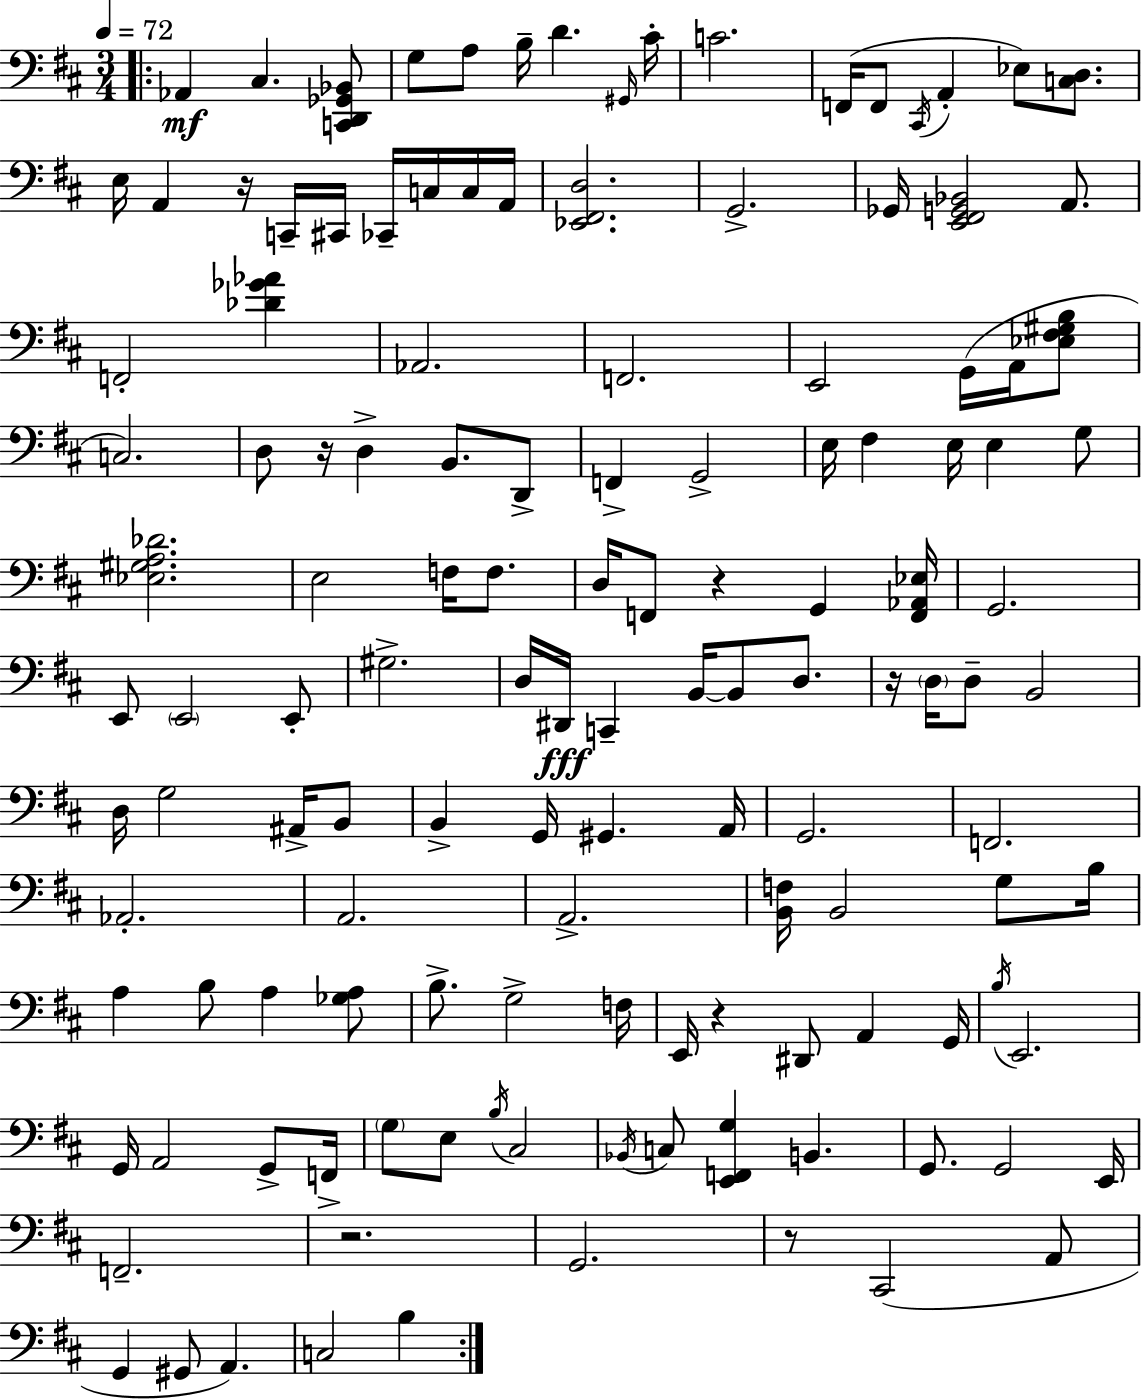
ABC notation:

X:1
T:
M:3/4
L:1/8
Q:1/4=72
K:D clef=bass
|: !mf!_A,,2 C,3 [=C,,D,,_G,,_B,,] | G, A, !tenuto!B,/2 D3 {^G,,/2} .C/2 | =C6 | (=F,,/2 =F,, {/C,,/2} .A,,2 _E,) [=C,D,]3/2 |
E,/2 A,,2 z/2 !tenuto!=C,,/2 ^C,,/2 !tenuto!_C,,/2 =C,/2 =C,/2 A,,/2 | [_E,,F,,D,]6 | !accent!G,,6 | _G,,/2 [E,,F,,=G,,_B,,]4 A,,3/2 |
.=F,,4 [_D_G_A]2 | _A,,6 | =F,,6 | E,,4 (G,,/2 A,,/2 [_E,F,^G,B,] |
=C,6) | D, z/2 !accent!D,2 B,,3/2 !accent!D,, | !accent!=F,,2 !accent!G,,4 | E,/2 F,2 E,/2 E,2 G, |
[_E,^G,A,_D]6 | E,4 =F,/2 =F,3/2 | D,/2 =F,, z2 G,,2 [=F,,_A,,_E,]/2 | G,,6 |
E,, E,,4 .E,, | !accent!^G,6 | D,/2 !fff!^D,,/2 !tenuto!=C,,2 B,,/2- B,, =D,3/2 | z/2 D,/2 !tenuto!D, B,,4 |
D,/2 G,4 !accent!^A,,/2 B,, | !accent!B,,2 G,,/2 ^G,,3 A,,/2 | G,,6 | =F,,6 |
._A,,6 | A,,6 | !accent!A,,6 | [B,,=F,]/2 B,,4 G, B,/2 |
A,2 B, A,2 [_G,A,] | !accent!B,3/2 !accent!G,4 =F,/2 | E,,/2 z2 ^D,, A,,2 G,,/2 | {/B,/2} E,,6 |
G,,/2 A,,4 !accent!G,, !accent!=F,,/2 | G, E, {/B,/2} C,4 | {/_B,,/2} =C, [E,,=F,,G,]2 =B,,3 | G,,3/2 G,,4 E,,/2 |
!tenuto!=F,,6 | z6 | G,,6 | z (C,,4 A,, |
G,,2 ^G,, A,,3) | =C,4 B,2 :|